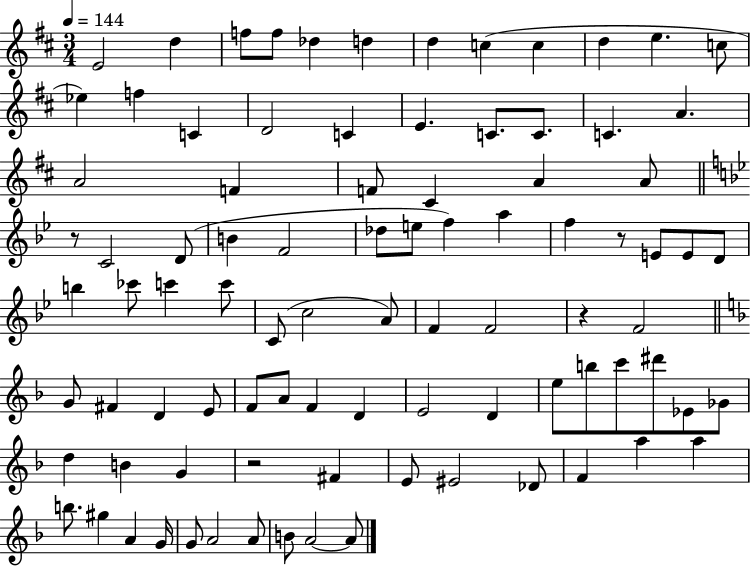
E4/h D5/q F5/e F5/e Db5/q D5/q D5/q C5/q C5/q D5/q E5/q. C5/e Eb5/q F5/q C4/q D4/h C4/q E4/q. C4/e. C4/e. C4/q. A4/q. A4/h F4/q F4/e C#4/q A4/q A4/e R/e C4/h D4/e B4/q F4/h Db5/e E5/e F5/q A5/q F5/q R/e E4/e E4/e D4/e B5/q Cb6/e C6/q C6/e C4/e C5/h A4/e F4/q F4/h R/q F4/h G4/e F#4/q D4/q E4/e F4/e A4/e F4/q D4/q E4/h D4/q E5/e B5/e C6/e D#6/e Eb4/e Gb4/e D5/q B4/q G4/q R/h F#4/q E4/e E#4/h Db4/e F4/q A5/q A5/q B5/e. G#5/q A4/q G4/s G4/e A4/h A4/e B4/e A4/h A4/e